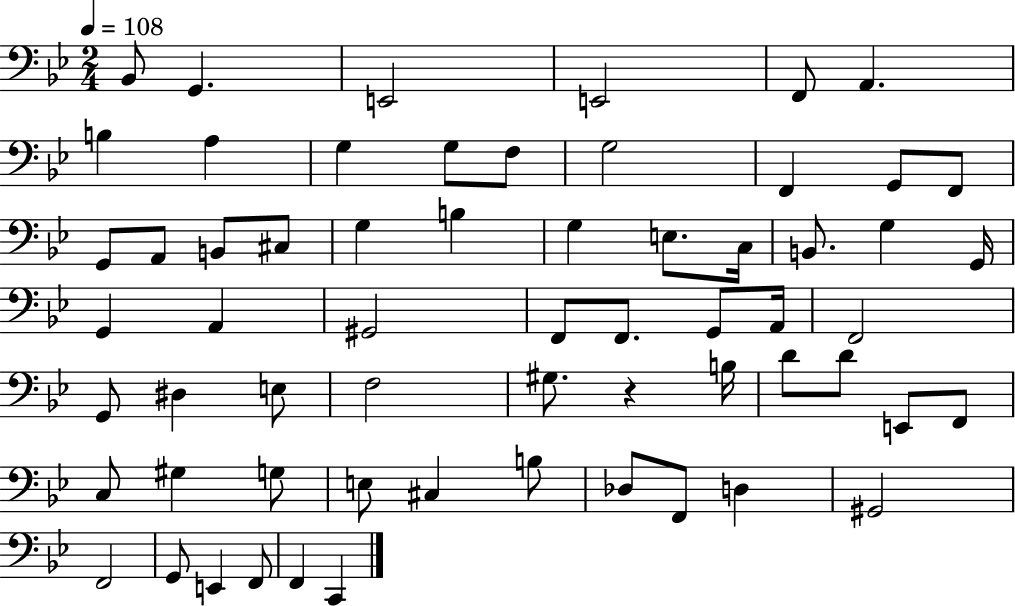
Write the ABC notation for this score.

X:1
T:
M:2/4
L:1/8
Q:1/4=108
K:Bb clef=bass
B,, G,,3 | =E,,4 | =E,,4 | F,, A,,3 |
=B,2 A,2 | G,2 G, F, | G,4 | F,,2 G,, F,, |
G,, A,, =B,, ^C, | G,2 =B,2 | G,2 =E,3/2 C,/2 | =B,,3/2 G,2 G,,/2 |
G,,2 A,,2 | ^G,,4 | F,, F,,3/2 G,, A,,/2 | F,,4 |
G,, ^D,2 =E, | F,4 | ^G,3/2 z2 =B,/2 | D D =E,, F,, |
C, ^G,2 =G, | =E, ^C,2 =B, | _D, F,, =D,2 | ^G,,4 |
F,,4 | G,, =E,,2 F,, | F,,2 C,,2 |]